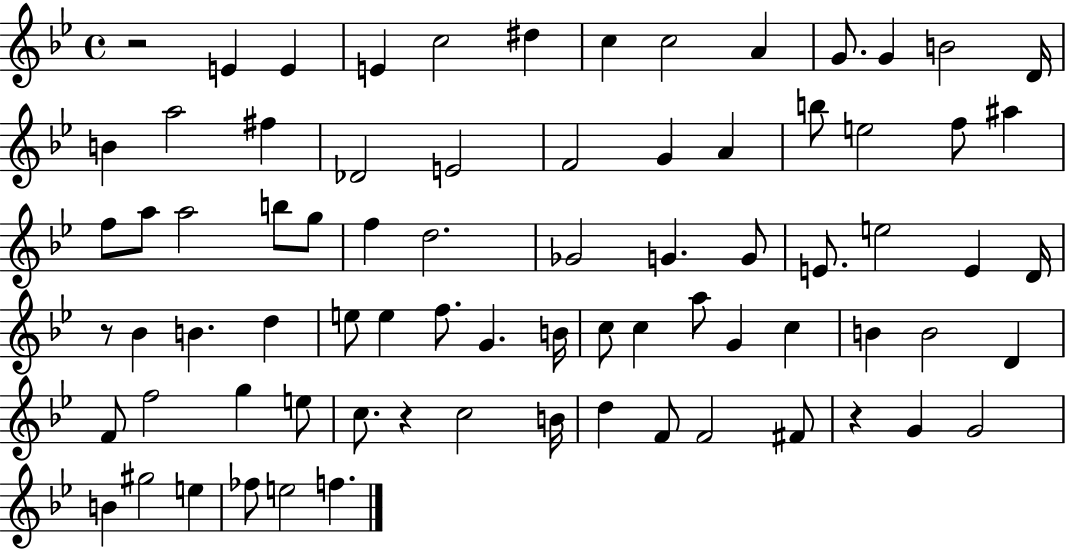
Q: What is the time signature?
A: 4/4